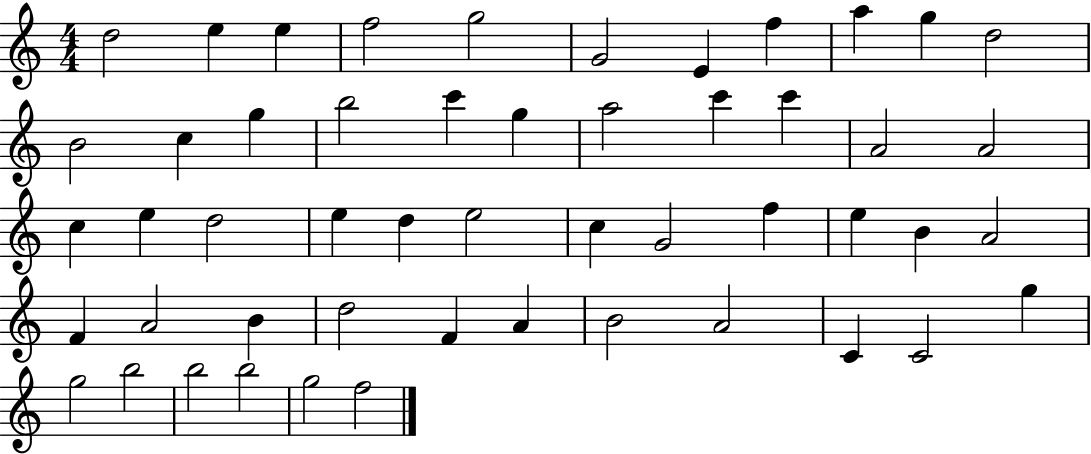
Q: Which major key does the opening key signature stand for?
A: C major